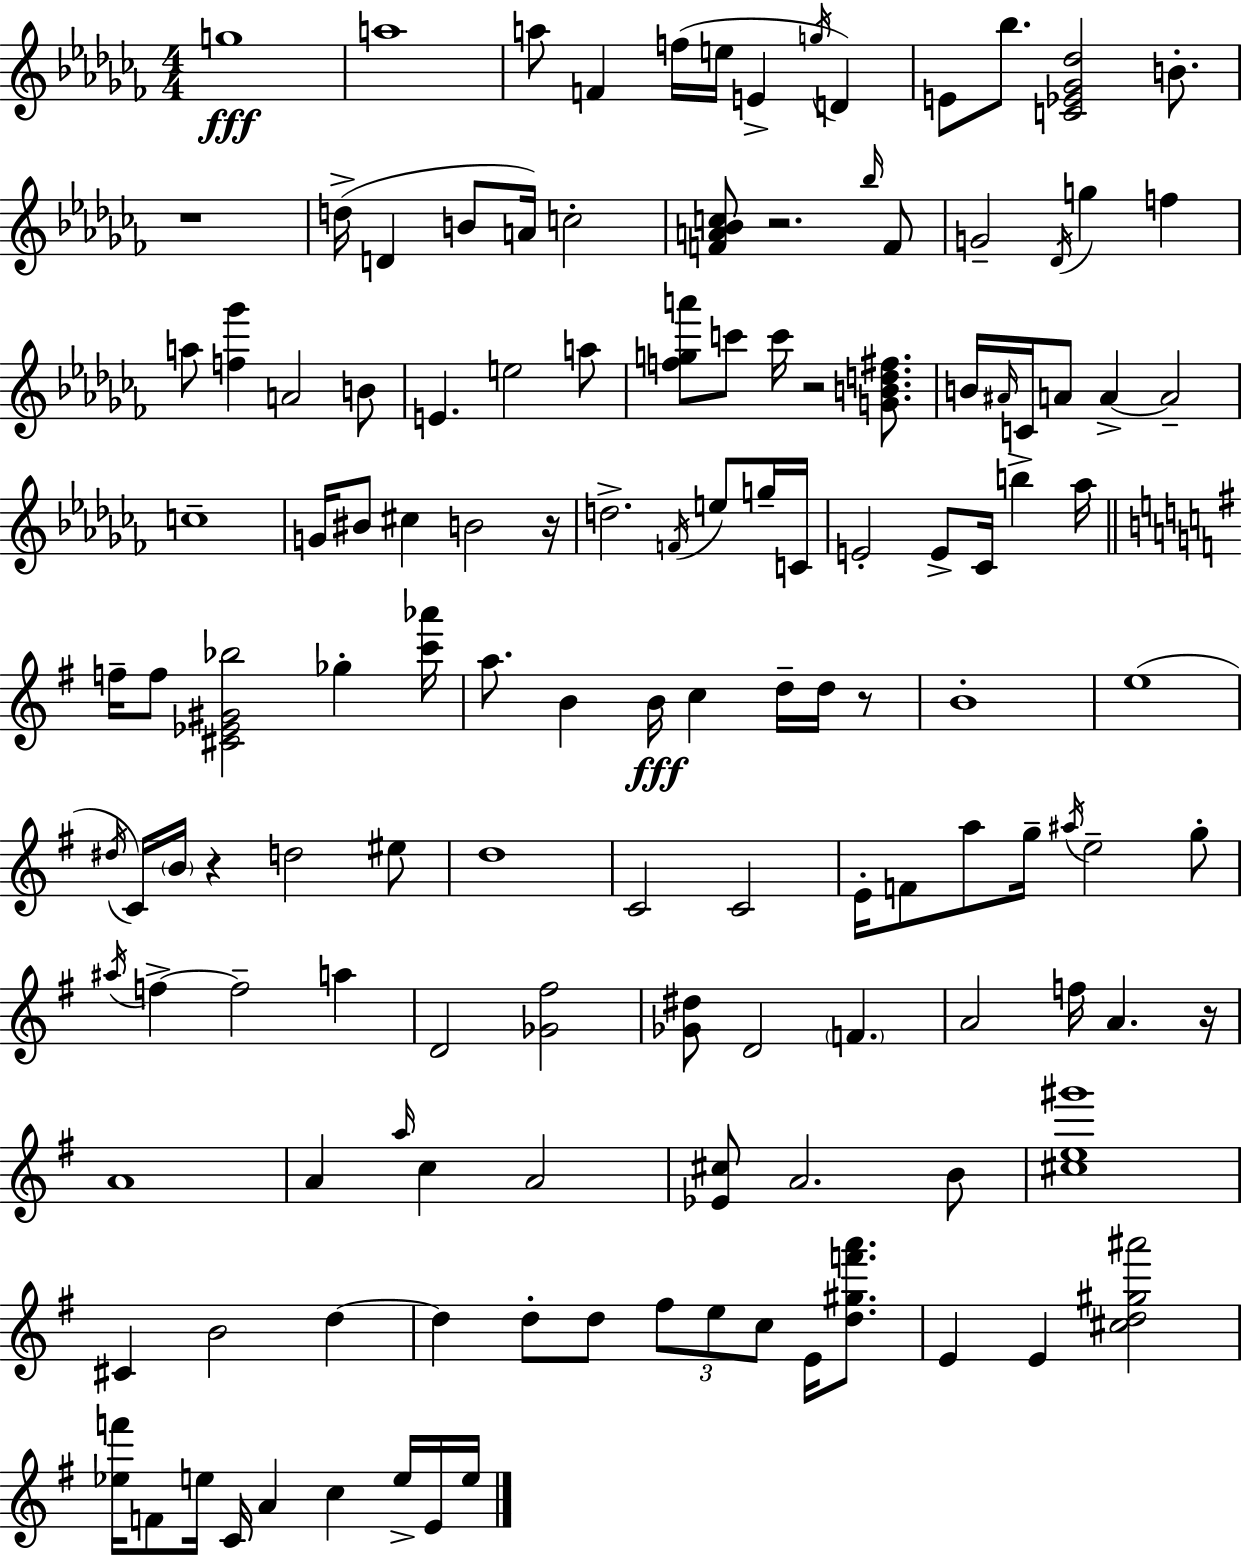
{
  \clef treble
  \numericTimeSignature
  \time 4/4
  \key aes \minor
  g''1\fff | a''1 | a''8 f'4 f''16( e''16 e'4-> \acciaccatura { g''16 } d'4) | e'8 bes''8. <c' ees' ges' des''>2 b'8.-. | \break r1 | d''16->( d'4 b'8 a'16) c''2-. | <f' a' bes' c''>8 r2. \grace { bes''16 } f'8 | g'2-- \acciaccatura { des'16 } g''4 f''4 | \break a''8 <f'' ges'''>4 a'2 b'8 | e'4. e''2 a''8 | <f'' g'' a'''>8 c'''8 c'''16 r2 <g' b' d'' fis''>8. | b'16 \grace { ais'16 } c'16 a'8 a'4->~ a'2-- | \break c''1-- | g'16 bis'8 cis''4 b'2 r16 | d''2.-> \acciaccatura { f'16 } e''8 g''16-- c'16 | e'2-. e'8-> ces'16 b''4-> aes''16 | \break \bar "||" \break \key g \major f''16-- f''8 <cis' ees' gis' bes''>2 ges''4-. <c''' aes'''>16 | a''8. b'4 b'16\fff c''4 d''16-- d''16 r8 | b'1-. | e''1( | \break \acciaccatura { dis''16 } c'16) \parenthesize b'16 r4 d''2 eis''8 | d''1 | c'2 c'2 | e'16-. f'8 a''8 g''16-- \acciaccatura { ais''16 } e''2-- g''8-. | \break \acciaccatura { ais''16 } f''4->~ f''2-- a''4 | d'2 <ges' fis''>2 | <ges' dis''>8 d'2 \parenthesize f'4. | a'2 f''16 a'4. r16 | \break a'1 | a'4 \grace { a''16 } c''4 a'2 | <ees' cis''>8 a'2. b'8 | <cis'' e'' gis'''>1 | \break cis'4 b'2 d''4~ | d''4 d''8-. d''8 \tuplet 3/2 { fis''8 e''8 c''8 } e'16 <d'' gis'' f''' a'''>8. | e'4 e'4 <cis'' d'' gis'' ais'''>2 | <ees'' f'''>16 f'8 e''16 c'16 a'4 c''4 e''16-> e'16 e''16 | \break \bar "|."
}